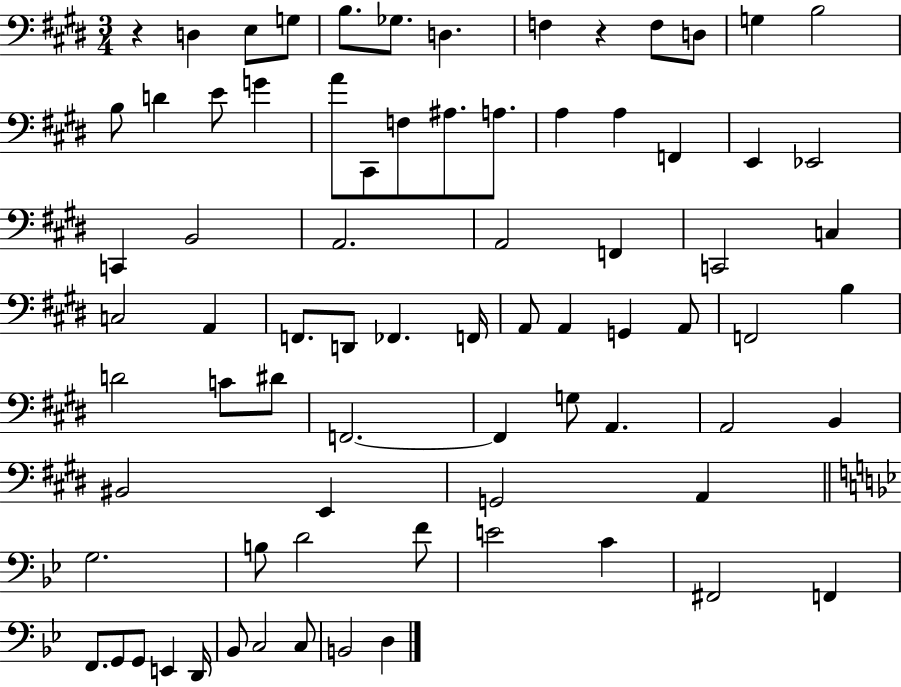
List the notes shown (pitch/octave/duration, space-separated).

R/q D3/q E3/e G3/e B3/e. Gb3/e. D3/q. F3/q R/q F3/e D3/e G3/q B3/h B3/e D4/q E4/e G4/q A4/e C#2/e F3/e A#3/e. A3/e. A3/q A3/q F2/q E2/q Eb2/h C2/q B2/h A2/h. A2/h F2/q C2/h C3/q C3/h A2/q F2/e. D2/e Fb2/q. F2/s A2/e A2/q G2/q A2/e F2/h B3/q D4/h C4/e D#4/e F2/h. F2/q G3/e A2/q. A2/h B2/q B#2/h E2/q G2/h A2/q G3/h. B3/e D4/h F4/e E4/h C4/q F#2/h F2/q F2/e. G2/e G2/e E2/q D2/s Bb2/e C3/h C3/e B2/h D3/q